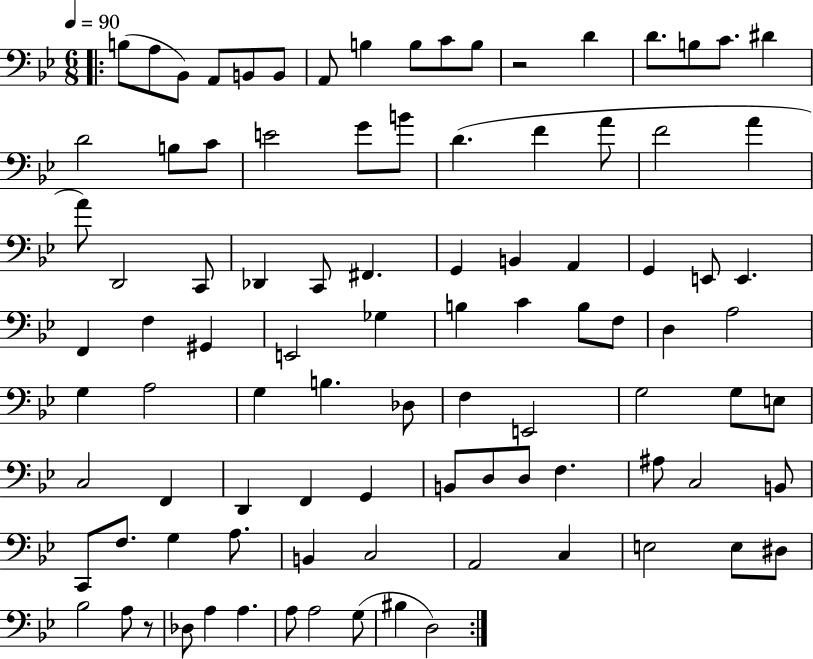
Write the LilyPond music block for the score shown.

{
  \clef bass
  \numericTimeSignature
  \time 6/8
  \key bes \major
  \tempo 4 = 90
  \repeat volta 2 { \bar ".|:" b8( a8 bes,8) a,8 b,8 b,8 | a,8 b4 b8 c'8 b8 | r2 d'4 | d'8. b8 c'8. dis'4 | \break d'2 b8 c'8 | e'2 g'8 b'8 | d'4.( f'4 a'8 | f'2 a'4 | \break a'8) d,2 c,8 | des,4 c,8 fis,4. | g,4 b,4 a,4 | g,4 e,8 e,4. | \break f,4 f4 gis,4 | e,2 ges4 | b4 c'4 b8 f8 | d4 a2 | \break g4 a2 | g4 b4. des8 | f4 e,2 | g2 g8 e8 | \break c2 f,4 | d,4 f,4 g,4 | b,8 d8 d8 f4. | ais8 c2 b,8 | \break c,8 f8. g4 a8. | b,4 c2 | a,2 c4 | e2 e8 dis8 | \break bes2 a8 r8 | des8 a4 a4. | a8 a2 g8( | bis4 d2) | \break }
}